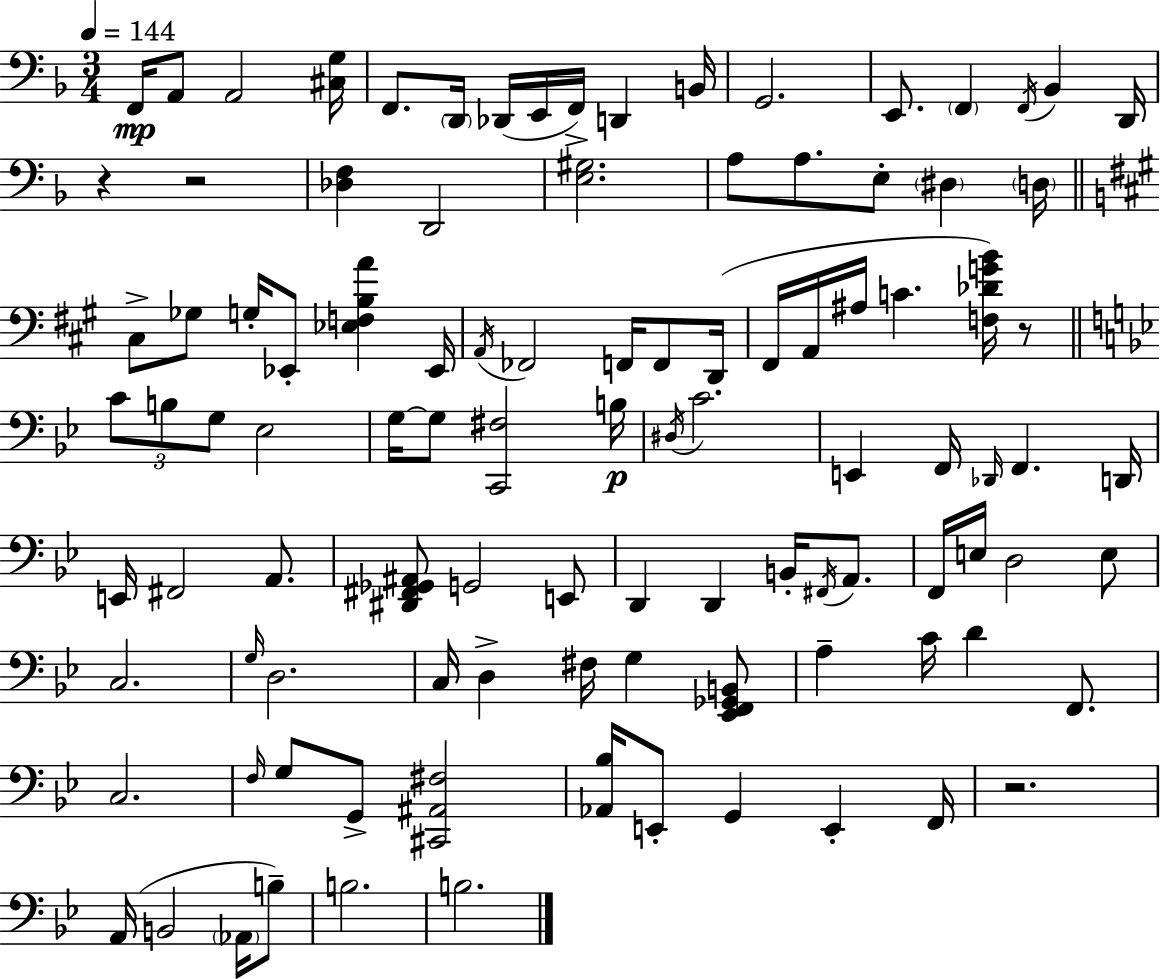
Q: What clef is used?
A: bass